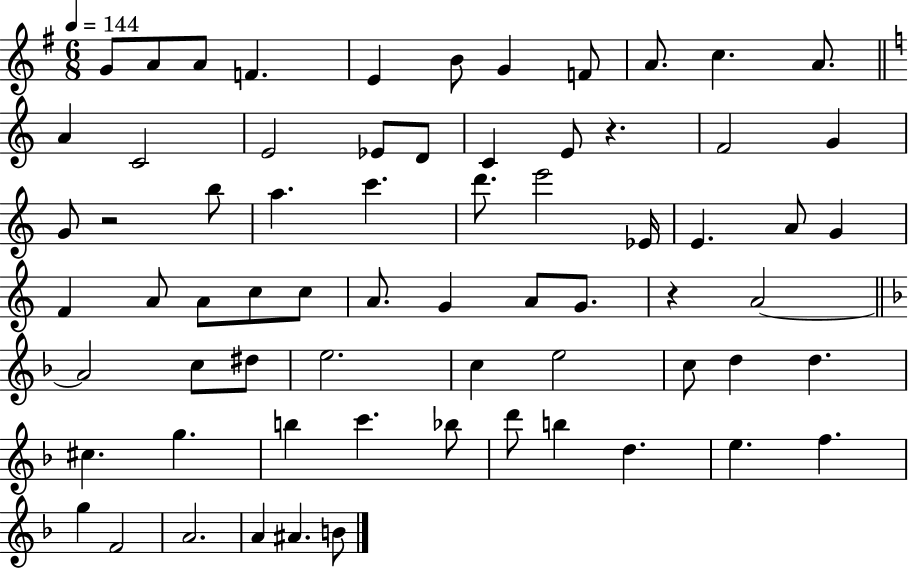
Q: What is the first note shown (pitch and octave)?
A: G4